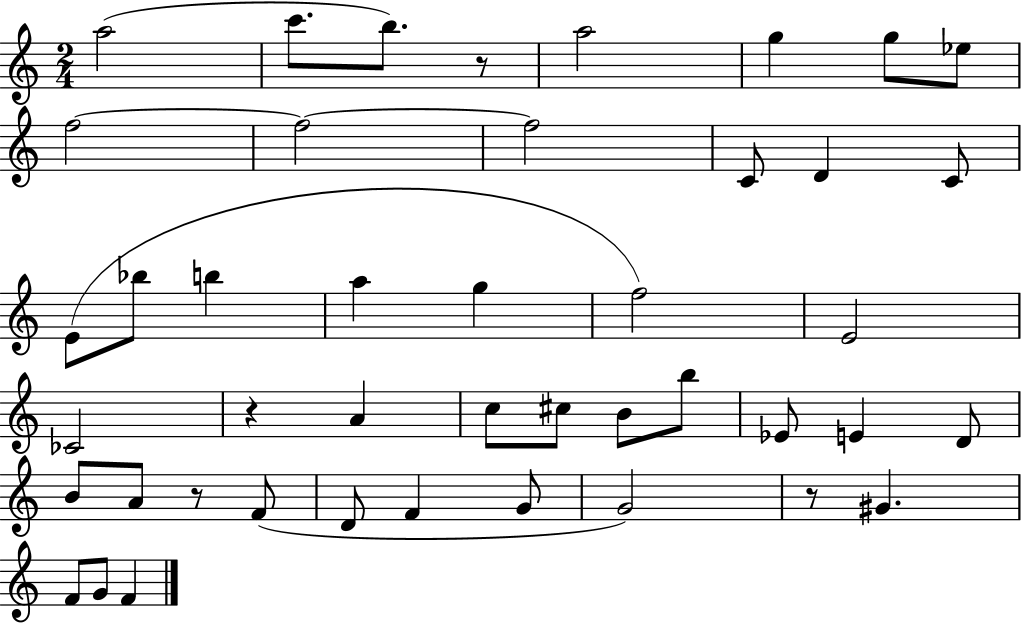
A5/h C6/e. B5/e. R/e A5/h G5/q G5/e Eb5/e F5/h F5/h F5/h C4/e D4/q C4/e E4/e Bb5/e B5/q A5/q G5/q F5/h E4/h Cb4/h R/q A4/q C5/e C#5/e B4/e B5/e Eb4/e E4/q D4/e B4/e A4/e R/e F4/e D4/e F4/q G4/e G4/h R/e G#4/q. F4/e G4/e F4/q